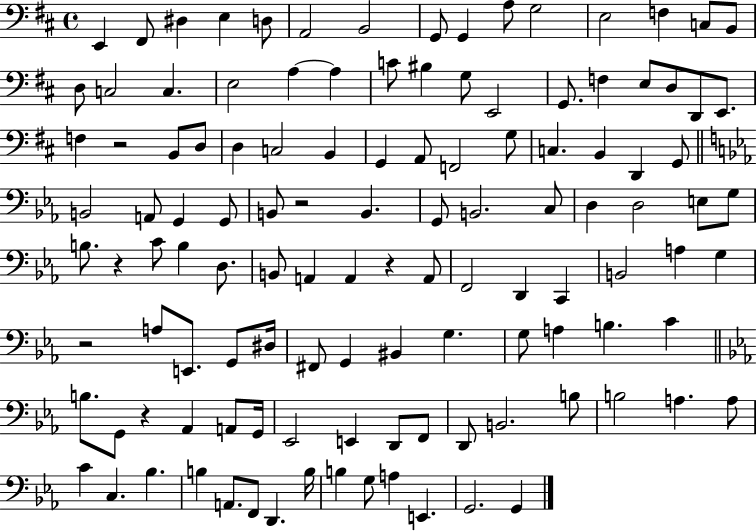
X:1
T:
M:C
L:1/8
K:D clef=bass
E,,2 F,, ^D,2 E,2 =D, | A,,4 B,,4 | G,, G,,2 A, G,4 | E,4 =F,2 =C, B,, |
D, =C,4 =C,3 | E,4 A,2- A,2 | =C ^B,2 G, E,,4 | G,,3/2 =F,2 E, D, D,, E,,3/2 |
=F,2 z4 B,, D, | D,2 =C,4 B,,2 | G,,2 A,, =F,,4 G, | =C,3 B,,2 D,,2 G,, ||
K:Eb clef=bass
=B,,4 =A,, G,,2 G,, | =B,, z4 =B,,3 | G,, =B,,6 C, | D,2 D,4 =E, G, |
=B,3/2 z2 C =B,2 D,3/2 | =B,, =A,,2 =A,,2 z2 =A,, | F,,4 D,,2 C,,2 | =B,,4 =A,2 G,2 |
z4 =A, =E,,3/2 G,, ^D,/2 | ^F,, G,,2 ^B,,2 G,3 | G, =A,2 =B,3 C2 ||
K:Eb clef=bass
=B,3/2 G,, z2 A,,2 =A,, G,,/2 | E,,4 =E,,2 D,, F,, | D,, =B,,6 =B, | =B,4 =A,3 =A, |
C2 C,3 B,3 | =B,2 =A,,3/2 F,, D,,3 =B,/2 | =B,2 G, =A,2 =E,,3 | G,,6 G,,2 |]